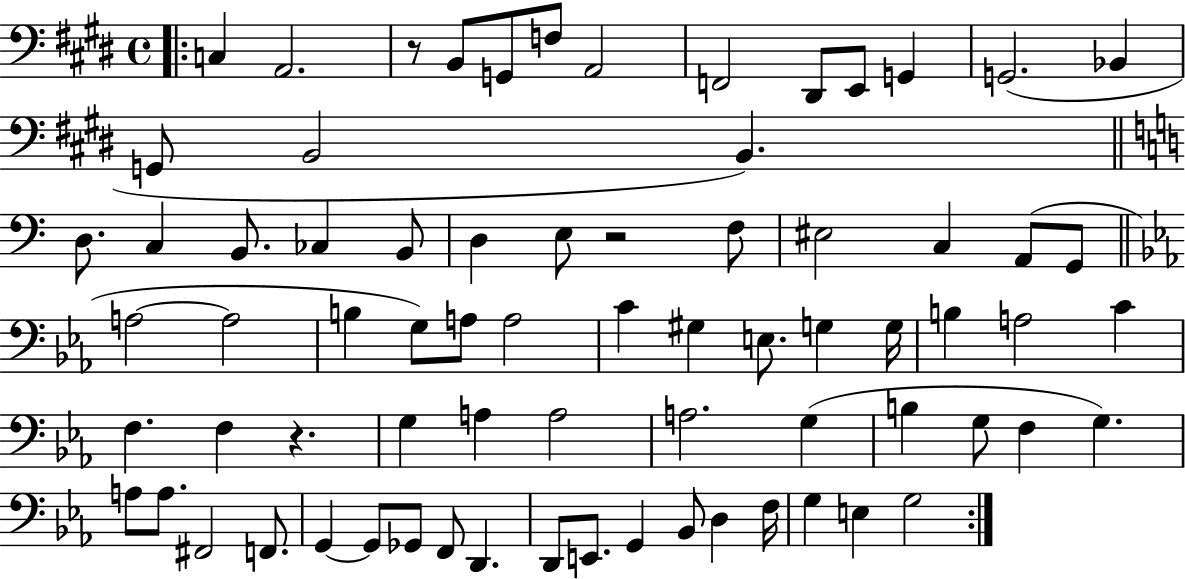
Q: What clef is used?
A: bass